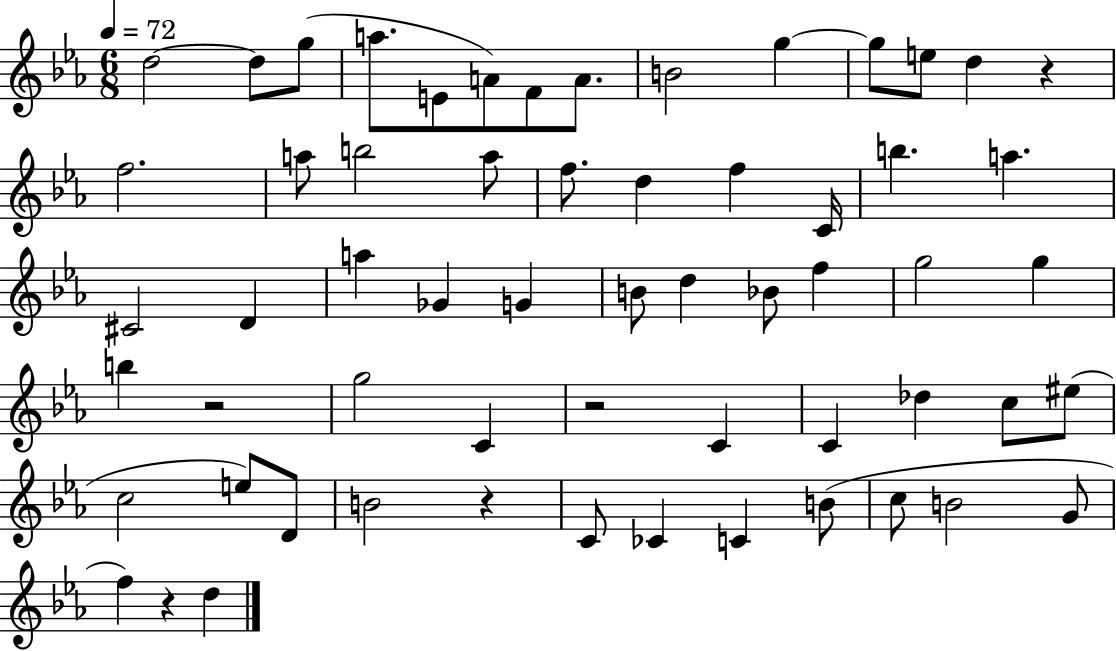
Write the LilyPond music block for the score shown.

{
  \clef treble
  \numericTimeSignature
  \time 6/8
  \key ees \major
  \tempo 4 = 72
  d''2~ d''8 g''8( | a''8. e'8 a'8) f'8 a'8. | b'2 g''4~ | g''8 e''8 d''4 r4 | \break f''2. | a''8 b''2 a''8 | f''8. d''4 f''4 c'16 | b''4. a''4. | \break cis'2 d'4 | a''4 ges'4 g'4 | b'8 d''4 bes'8 f''4 | g''2 g''4 | \break b''4 r2 | g''2 c'4 | r2 c'4 | c'4 des''4 c''8 eis''8( | \break c''2 e''8) d'8 | b'2 r4 | c'8 ces'4 c'4 b'8( | c''8 b'2 g'8 | \break f''4) r4 d''4 | \bar "|."
}